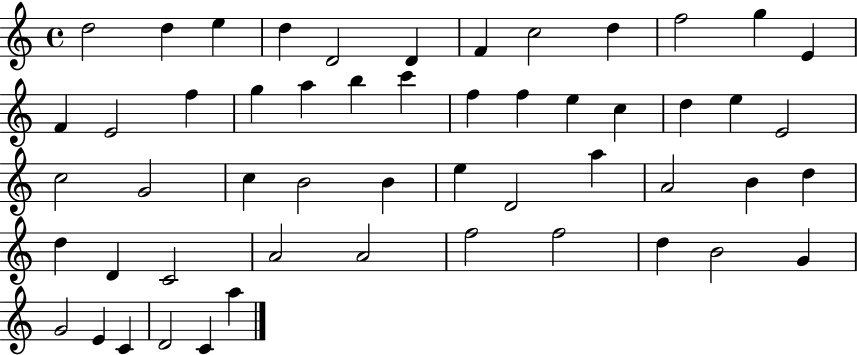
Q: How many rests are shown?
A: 0